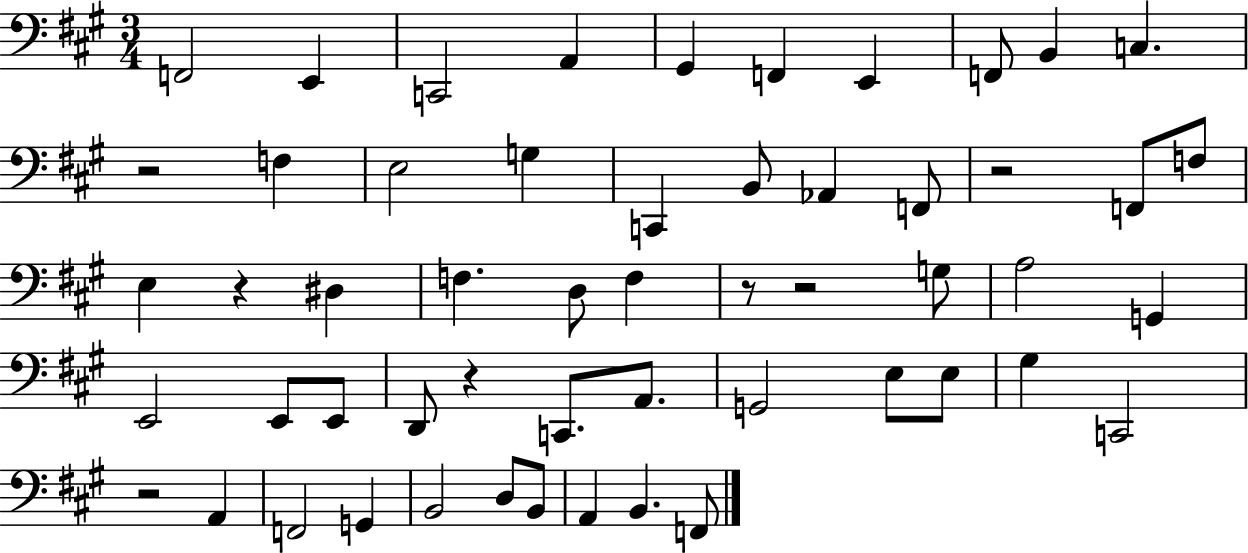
{
  \clef bass
  \numericTimeSignature
  \time 3/4
  \key a \major
  f,2 e,4 | c,2 a,4 | gis,4 f,4 e,4 | f,8 b,4 c4. | \break r2 f4 | e2 g4 | c,4 b,8 aes,4 f,8 | r2 f,8 f8 | \break e4 r4 dis4 | f4. d8 f4 | r8 r2 g8 | a2 g,4 | \break e,2 e,8 e,8 | d,8 r4 c,8. a,8. | g,2 e8 e8 | gis4 c,2 | \break r2 a,4 | f,2 g,4 | b,2 d8 b,8 | a,4 b,4. f,8 | \break \bar "|."
}